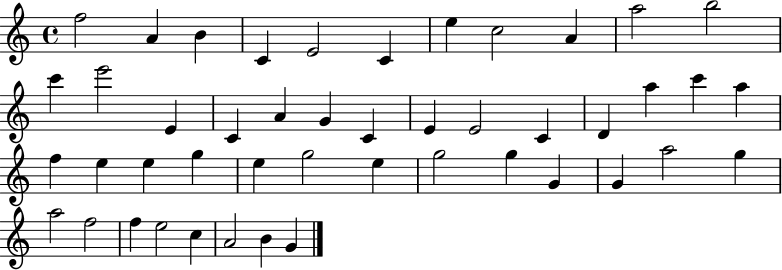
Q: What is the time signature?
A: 4/4